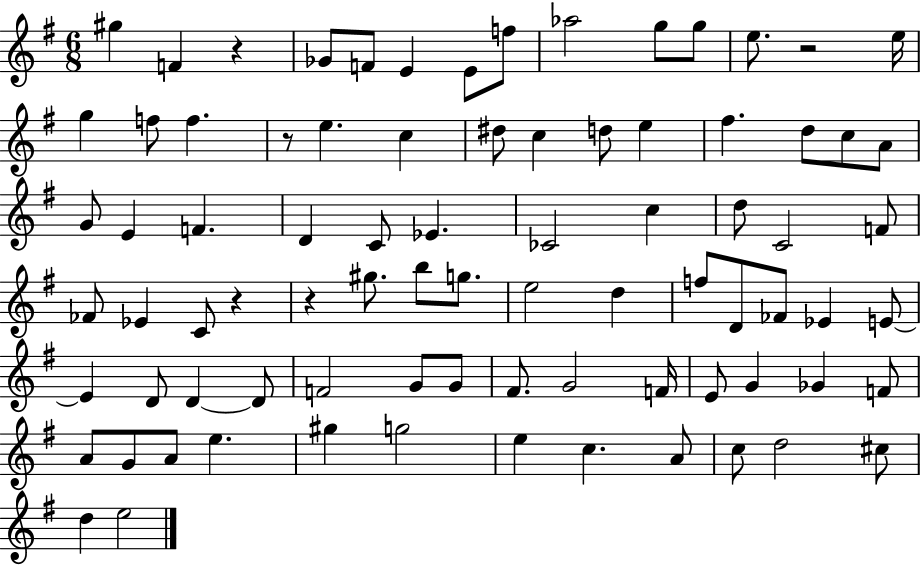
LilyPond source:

{
  \clef treble
  \numericTimeSignature
  \time 6/8
  \key g \major
  gis''4 f'4 r4 | ges'8 f'8 e'4 e'8 f''8 | aes''2 g''8 g''8 | e''8. r2 e''16 | \break g''4 f''8 f''4. | r8 e''4. c''4 | dis''8 c''4 d''8 e''4 | fis''4. d''8 c''8 a'8 | \break g'8 e'4 f'4. | d'4 c'8 ees'4. | ces'2 c''4 | d''8 c'2 f'8 | \break fes'8 ees'4 c'8 r4 | r4 gis''8. b''8 g''8. | e''2 d''4 | f''8 d'8 fes'8 ees'4 e'8~ | \break e'4 d'8 d'4~ d'8 | f'2 g'8 g'8 | fis'8. g'2 f'16 | e'8 g'4 ges'4 f'8 | \break a'8 g'8 a'8 e''4. | gis''4 g''2 | e''4 c''4. a'8 | c''8 d''2 cis''8 | \break d''4 e''2 | \bar "|."
}